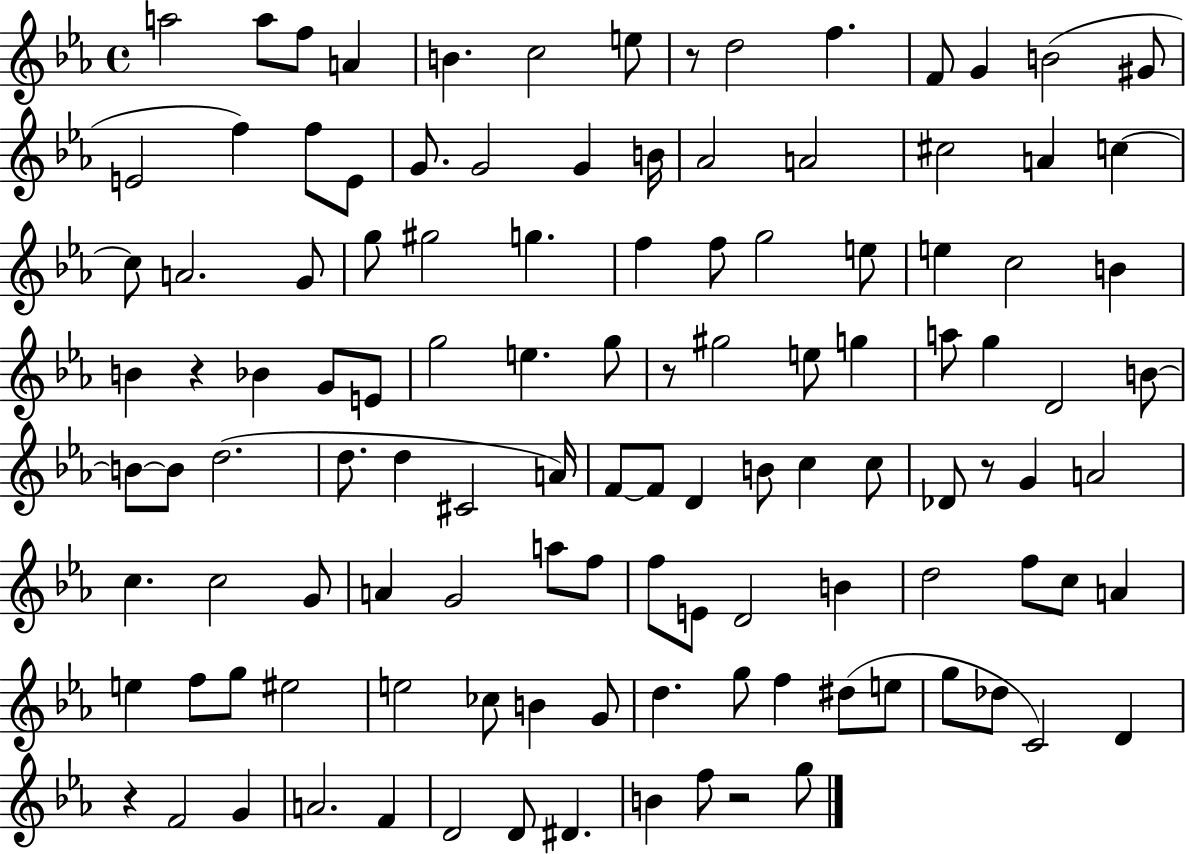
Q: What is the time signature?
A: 4/4